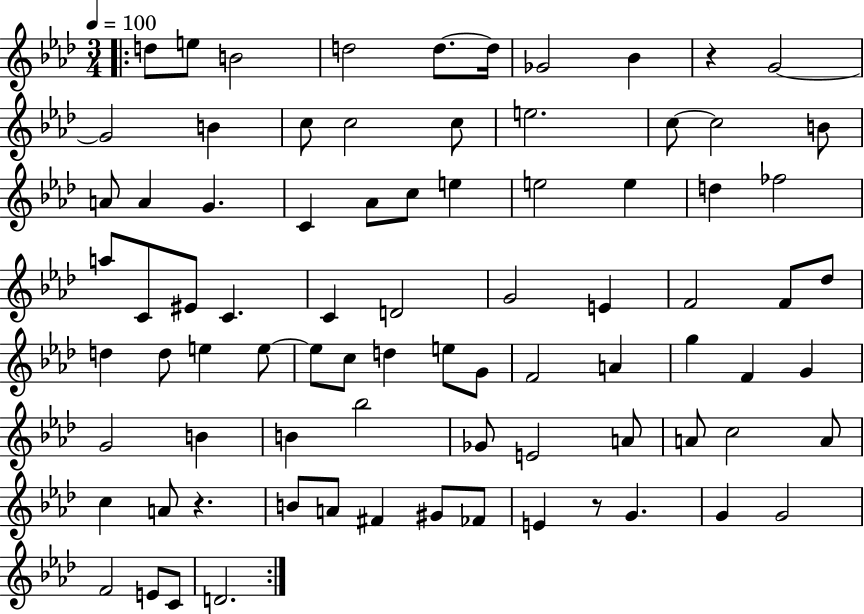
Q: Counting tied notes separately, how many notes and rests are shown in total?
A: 82